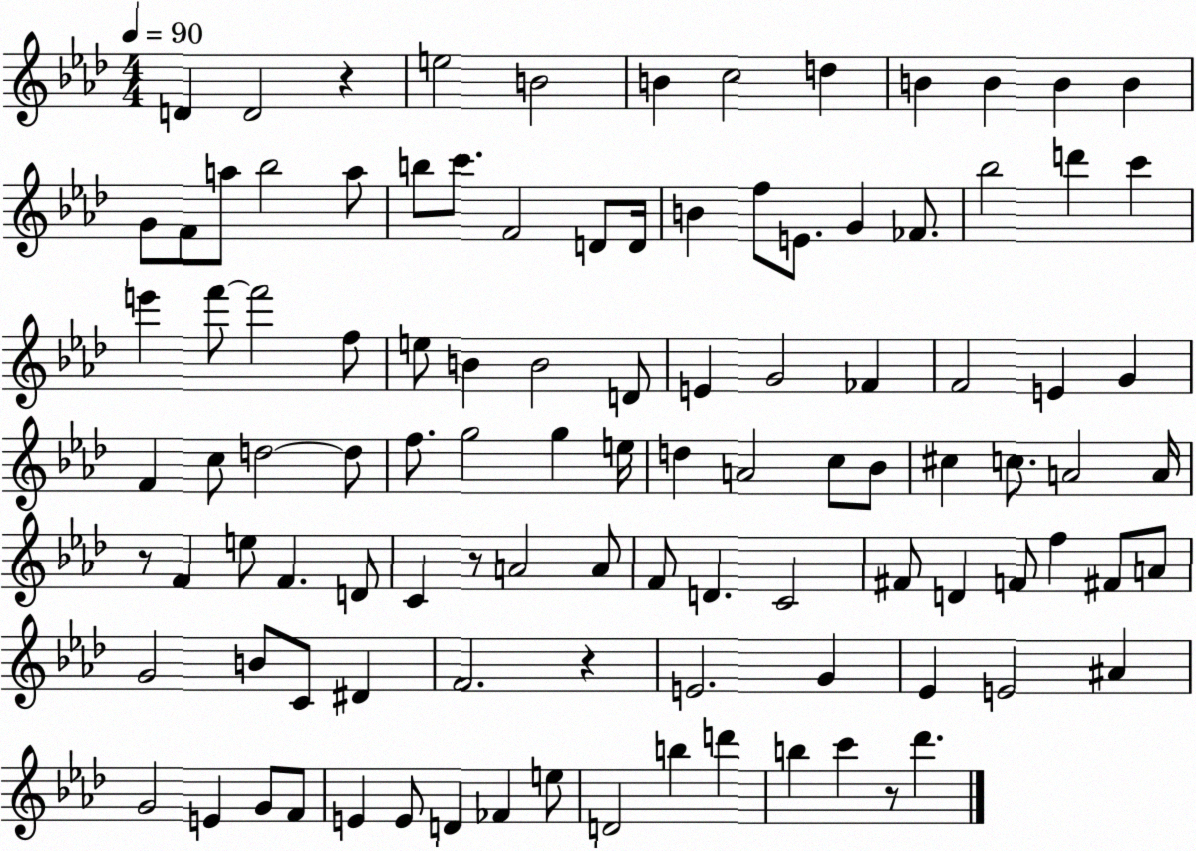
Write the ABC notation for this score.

X:1
T:
M:4/4
L:1/8
Q:1/4=90
K:Ab
=D2 =D4 z2 | =e4 =B4 | =B2 c4 =d2 | =B2 =B2 =B2 =B2 |
G F =a b4 =a | =b c'3/2 F4 =D =D/2 | =B2 f =E3/2 G2 _F3/2 | b4 =d'2 c'2 |
=e'2 f'- f'4 f | =e =B2 =B4 =D | =E2 G4 _F2 | F4 =E2 G2 |
F2 c =d4- =d | f3/2 g4 g2 =e/2 | =d2 =A4 c B | ^c2 =c3/2 =A4 =A/2 |
z F2 =e F3 =D | C2 z =A4 =A | F =D3 C4 | ^F =D2 =F =f2 ^F =A |
G4 =B C ^D2 | F6 z2 | =E6 G2 | E2 =E4 ^A2 |
G4 =E2 G F | =E2 =E =D2 _F2 =e | =D4 =b2 =d'2 | =b2 c'2 z d'3 |]